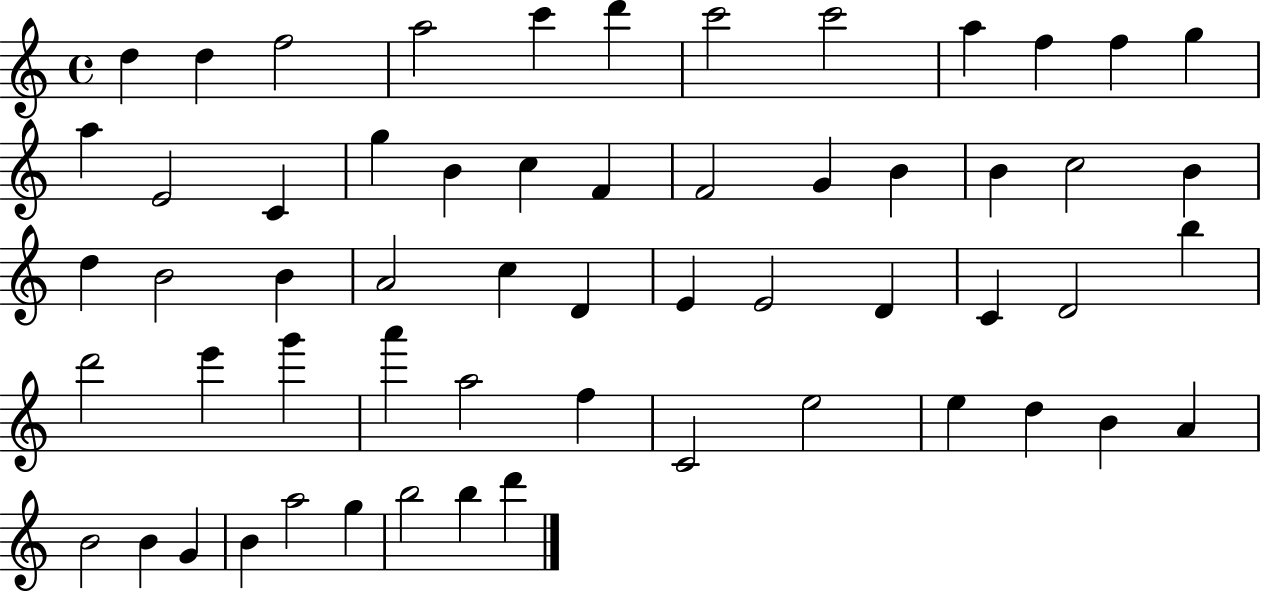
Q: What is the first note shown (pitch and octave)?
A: D5